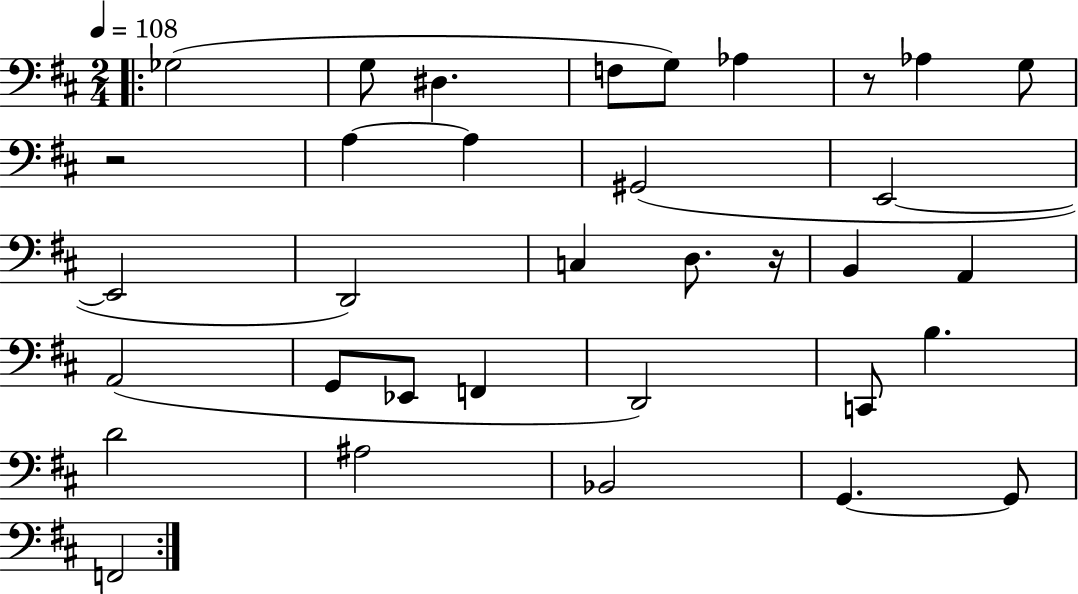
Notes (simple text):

Gb3/h G3/e D#3/q. F3/e G3/e Ab3/q R/e Ab3/q G3/e R/h A3/q A3/q G#2/h E2/h E2/h D2/h C3/q D3/e. R/s B2/q A2/q A2/h G2/e Eb2/e F2/q D2/h C2/e B3/q. D4/h A#3/h Bb2/h G2/q. G2/e F2/h